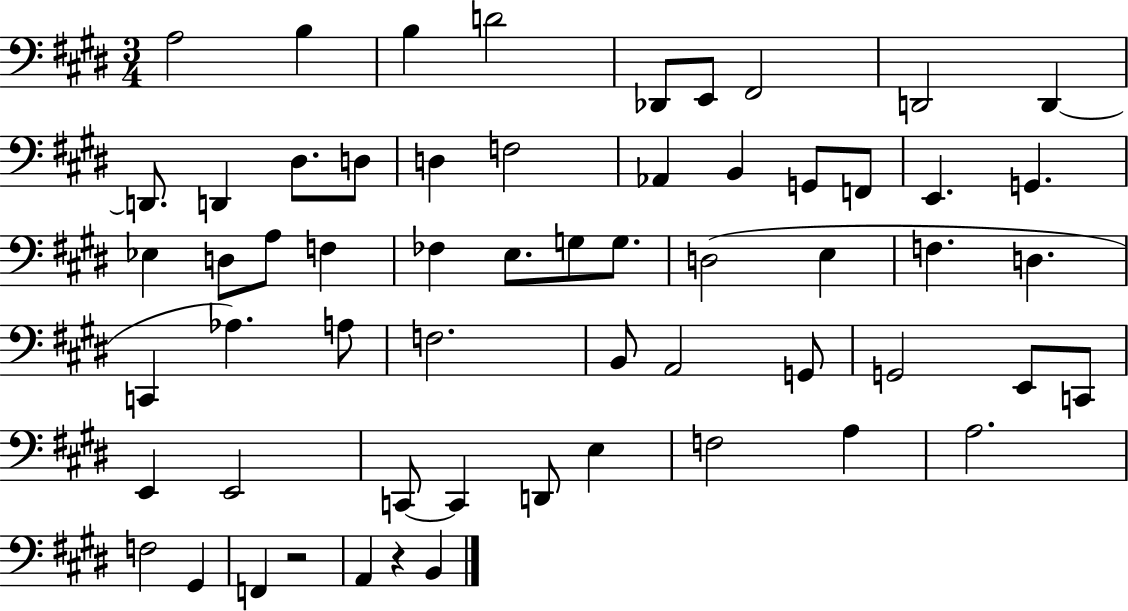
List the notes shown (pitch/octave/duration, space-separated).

A3/h B3/q B3/q D4/h Db2/e E2/e F#2/h D2/h D2/q D2/e. D2/q D#3/e. D3/e D3/q F3/h Ab2/q B2/q G2/e F2/e E2/q. G2/q. Eb3/q D3/e A3/e F3/q Fb3/q E3/e. G3/e G3/e. D3/h E3/q F3/q. D3/q. C2/q Ab3/q. A3/e F3/h. B2/e A2/h G2/e G2/h E2/e C2/e E2/q E2/h C2/e C2/q D2/e E3/q F3/h A3/q A3/h. F3/h G#2/q F2/q R/h A2/q R/q B2/q